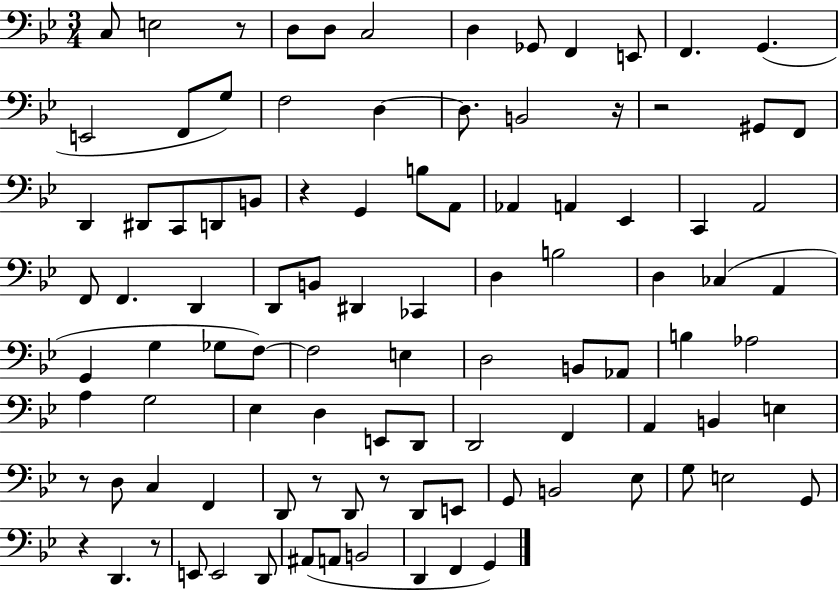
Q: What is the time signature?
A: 3/4